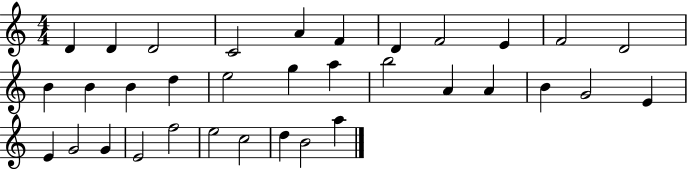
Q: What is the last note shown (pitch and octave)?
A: A5